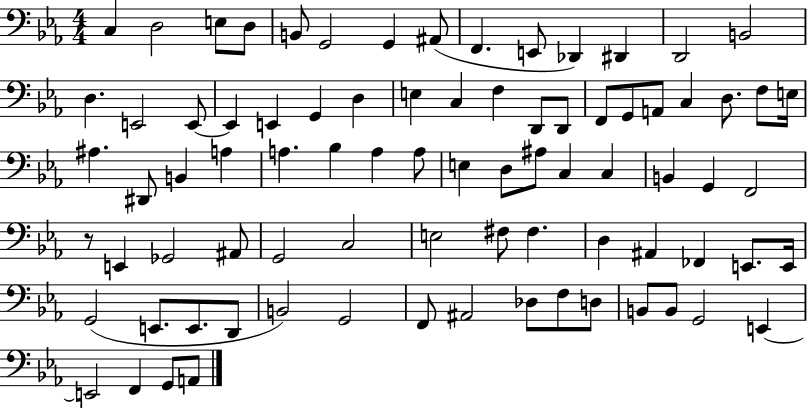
X:1
T:
M:4/4
L:1/8
K:Eb clef=bass
C,2 D,4 =E, D, | =B,, G,,4 G,,2 (^A,, | F,,3 =E,, _D,,2) ^D,,2 | D,,4 =B,,4 |
D,3 =E,,4 =E,,- | =E,,2 =E,,2 G,,2 D,2 | =E,2 C,2 F,2 D,, D,, | F,, G,, =A,, C,2 D,3/2 F, =E,/2 |
^A,3 ^D,, =B,,2 =A,2 | =A,3 B,2 =A,2 =A, | =E,2 D, ^A, C,2 C,2 | =B,,2 G,,2 F,,4 |
z =E,,2 _G,,4 ^A,, | G,,4 C,4 | =E,4 ^F, ^F,3 | D,2 ^A,,2 _F,,2 =E,,3/2 =E,,/2 |
(G,,4 =E,,3/2 =E,,3/2 D,, | =B,,4) G,,4 | F,, ^A,,4 _D, F, =D, | =B,, =B,, G,,4 =E,,2- |
=E,,4 F,,2 G,, =A,, |]